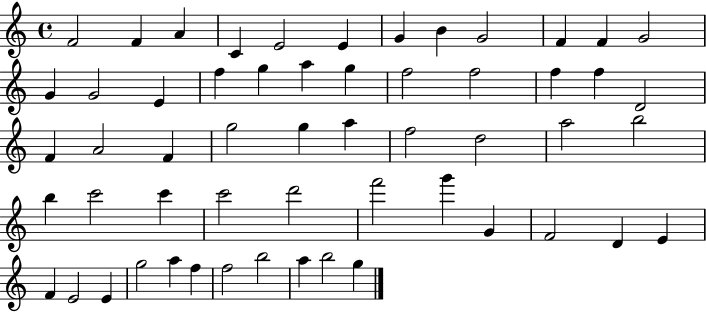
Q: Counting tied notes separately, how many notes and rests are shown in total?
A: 56